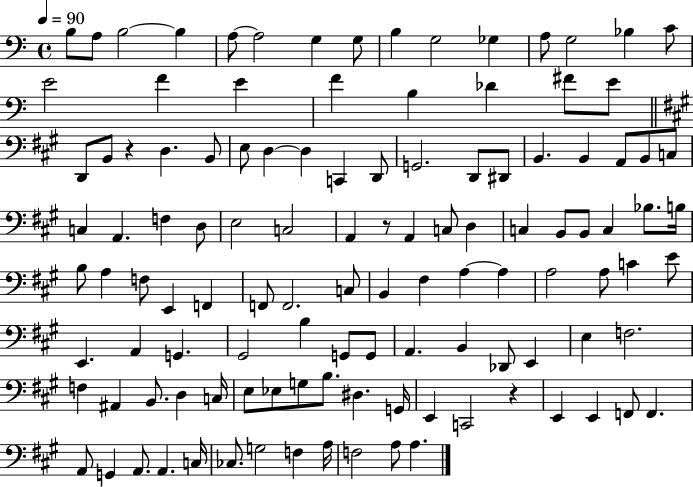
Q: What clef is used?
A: bass